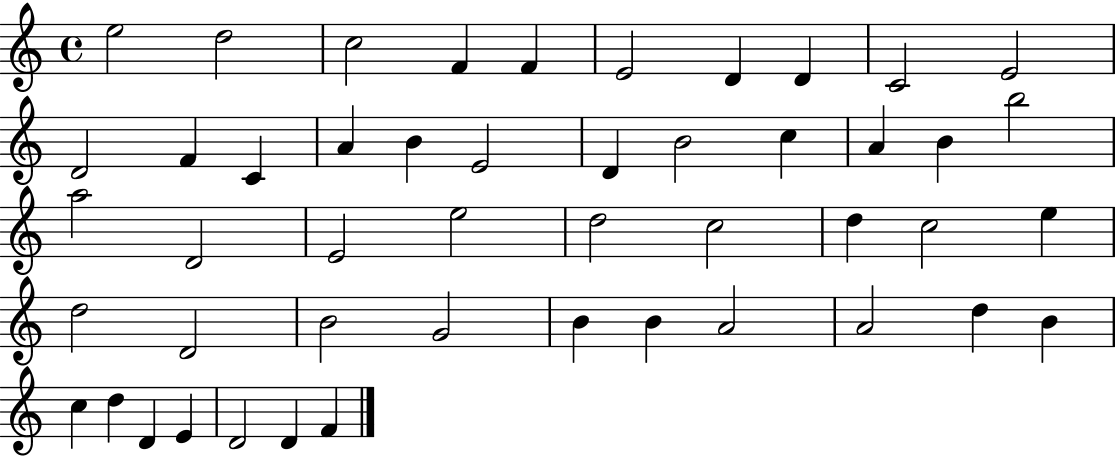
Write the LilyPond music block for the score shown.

{
  \clef treble
  \time 4/4
  \defaultTimeSignature
  \key c \major
  e''2 d''2 | c''2 f'4 f'4 | e'2 d'4 d'4 | c'2 e'2 | \break d'2 f'4 c'4 | a'4 b'4 e'2 | d'4 b'2 c''4 | a'4 b'4 b''2 | \break a''2 d'2 | e'2 e''2 | d''2 c''2 | d''4 c''2 e''4 | \break d''2 d'2 | b'2 g'2 | b'4 b'4 a'2 | a'2 d''4 b'4 | \break c''4 d''4 d'4 e'4 | d'2 d'4 f'4 | \bar "|."
}